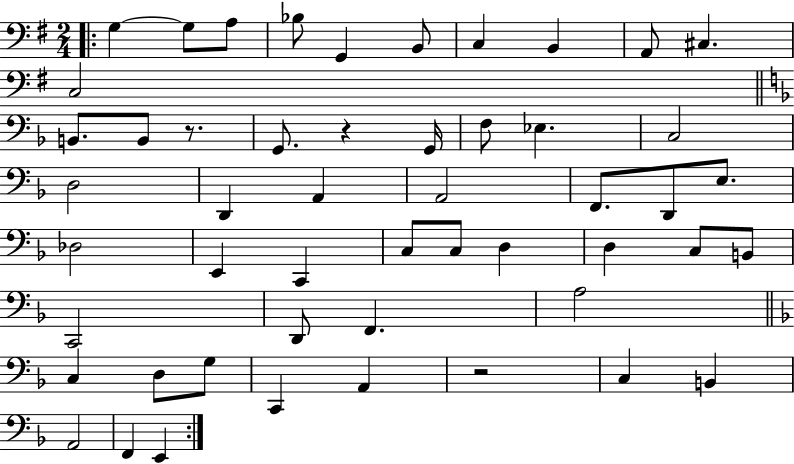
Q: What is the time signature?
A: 2/4